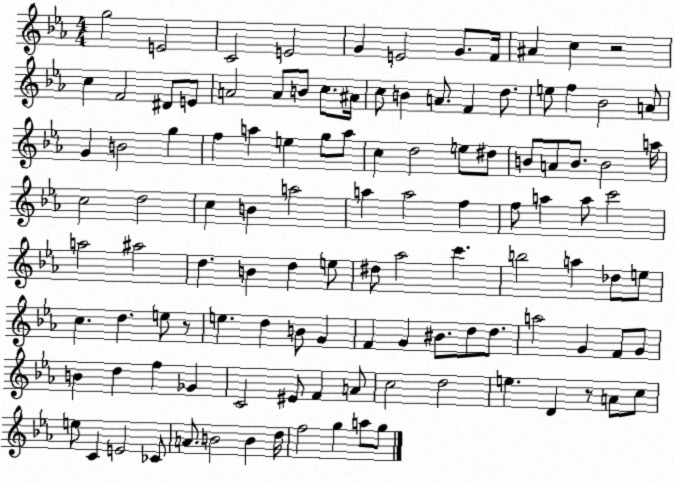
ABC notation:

X:1
T:
M:4/4
L:1/8
K:Eb
g4 =E4 | C4 =E4 | G2 =E4 G3/2 F/2 | ^A2 c2 z4 |
c2 F4 ^D =E | =A4 =A =B c3/2 ^A/2 | c =B2 =A3/2 F2 d3/2 | =e f2 B4 =A |
G2 =B4 g2 | f2 =a2 =e2 g =a | c2 d4 =e ^d | =B =A =B3/2 =B4 =a/2 |
c4 d4 | c2 =B2 =a4 | =a2 =a4 f2 | f =a2 =a c'4 |
=a4 ^a4 | d3 =B2 d2 =e | ^d a4 c'3 | =b4 =a2 _d =e |
c3 d3 =e z | =e3 d2 =B G2 | F2 G2 ^B3/2 d d3/2 | =a4 G2 F G |
=B2 d2 f2 _G2 | C4 ^E F2 =A | c4 d4 | =e3 D2 z =A c |
=e C2 =E4 _C | =A3/2 =B4 =B2 d/2 | f4 g2 =a g |]